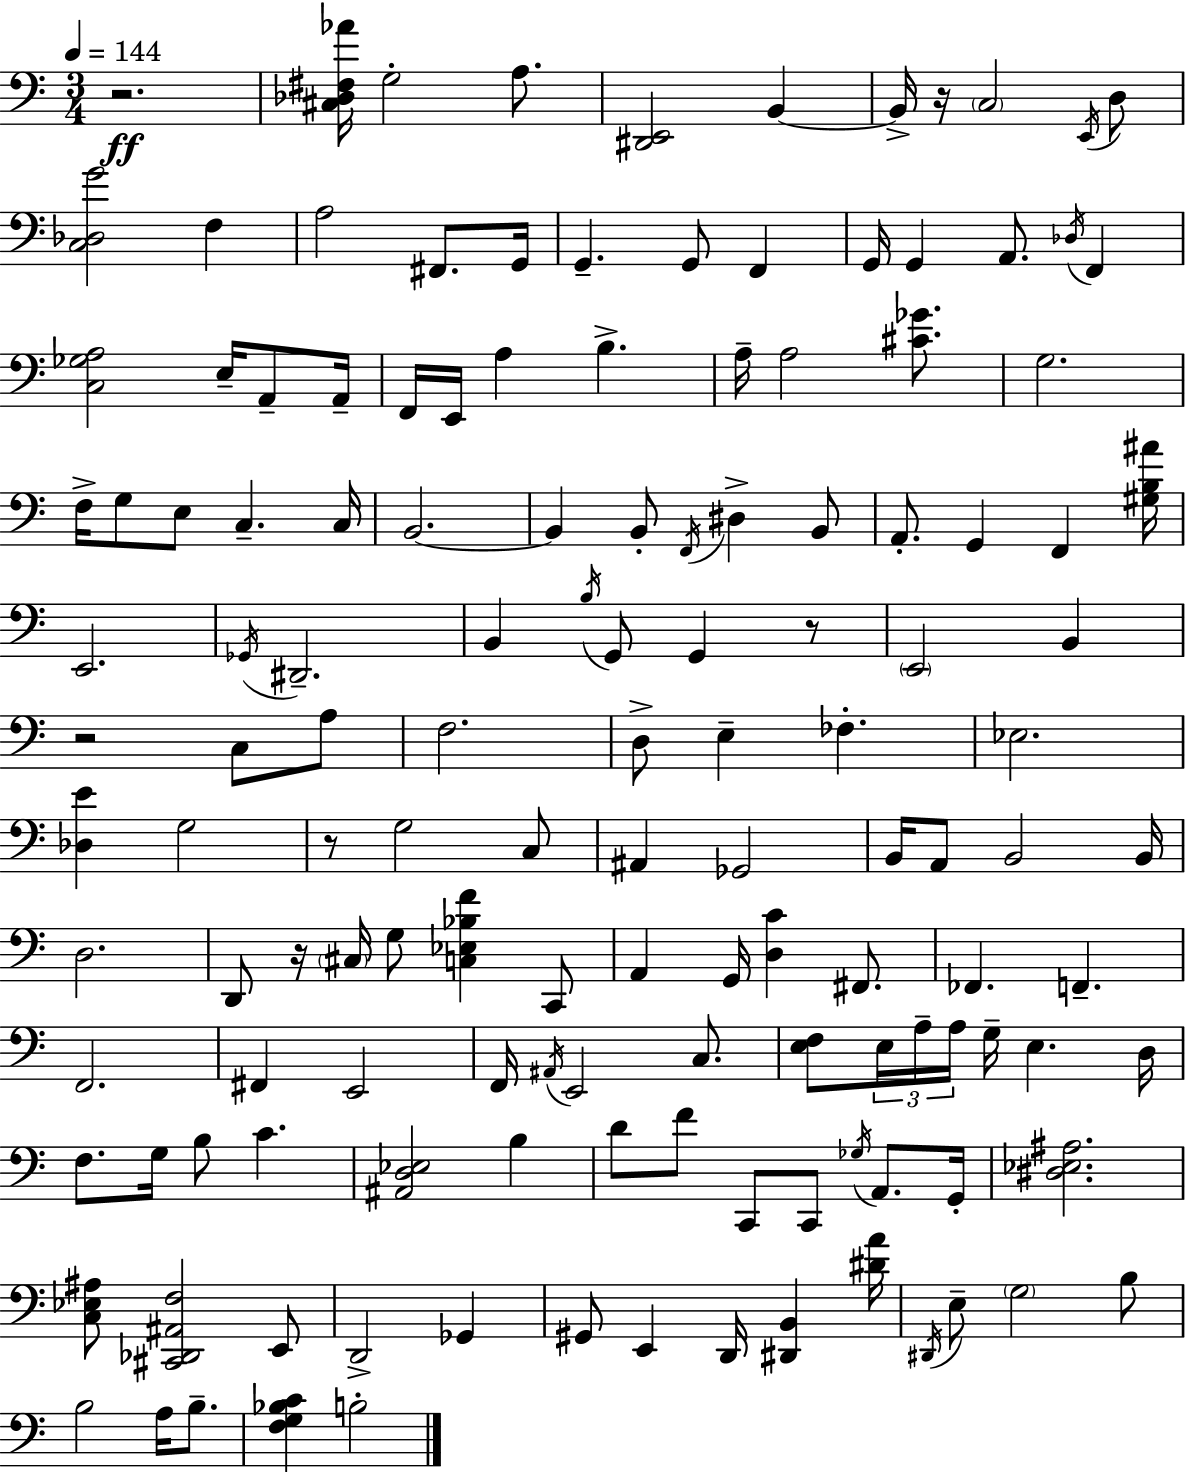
{
  \clef bass
  \numericTimeSignature
  \time 3/4
  \key c \major
  \tempo 4 = 144
  r2.\ff | <cis des fis aes'>16 g2-. a8. | <dis, e,>2 b,4~ | b,16-> r16 \parenthesize c2 \acciaccatura { e,16 } d8 | \break <c des g'>2 f4 | a2 fis,8. g,16 | g,4.-- g,8 f,4 | g,16 g,4 a,8. \acciaccatura { des16 } f,4 | \break <c ges a>2 e16-- a,8-- a,16-- | f,16 e,16 a4 b4.-> | a16-- a2 <cis' ges'>8. | g2. | \break f16-> g8 e8 c4.-- c16 | b,2.~ | b,4 b,8-. \acciaccatura { f,16 } dis4-> b,8 | a,8.-. g,4 f,4 <gis b ais'>16 | \break e,2. | \acciaccatura { ges,16 } dis,2.-- | b,4 \acciaccatura { b16 } g,8 g,4 r8 | \parenthesize e,2 b,4 | \break r2 c8 a8 | f2. | d8-> e4-- fes4.-. | ees2. | \break <des e'>4 g2 | r8 g2 c8 | ais,4 ges,2 | b,16 a,8 b,2 b,16 | \break d2. | d,8 r16 \parenthesize cis16 g8 <c ees bes f'>4 c,8 | a,4 g,16 <d c'>4 fis,8. | fes,4. f,4.-- | \break f,2. | fis,4 e,2 | f,16 \acciaccatura { ais,16 } e,2 c8. | <e f>8 \tuplet 3/2 { e16 a16-- a16 } g16-- e4. d16 | \break f8. g16 b8 c'4. | <ais, d ees>2 b4 | d'8 f'8 c,8 c,8 \acciaccatura { ges16 } a,8. g,16-. | <dis ees ais>2. | \break <c ees ais>8 <cis, des, ais, f>2 e,8 | d,2-> ges,4 | gis,8 e,4 d,16 <dis, b,>4 <dis' a'>16 | \acciaccatura { dis,16 } e8-- \parenthesize g2 b8 | \break b2 a16 b8.-- | <f g bes c'>4 b2-. | \bar "|."
}